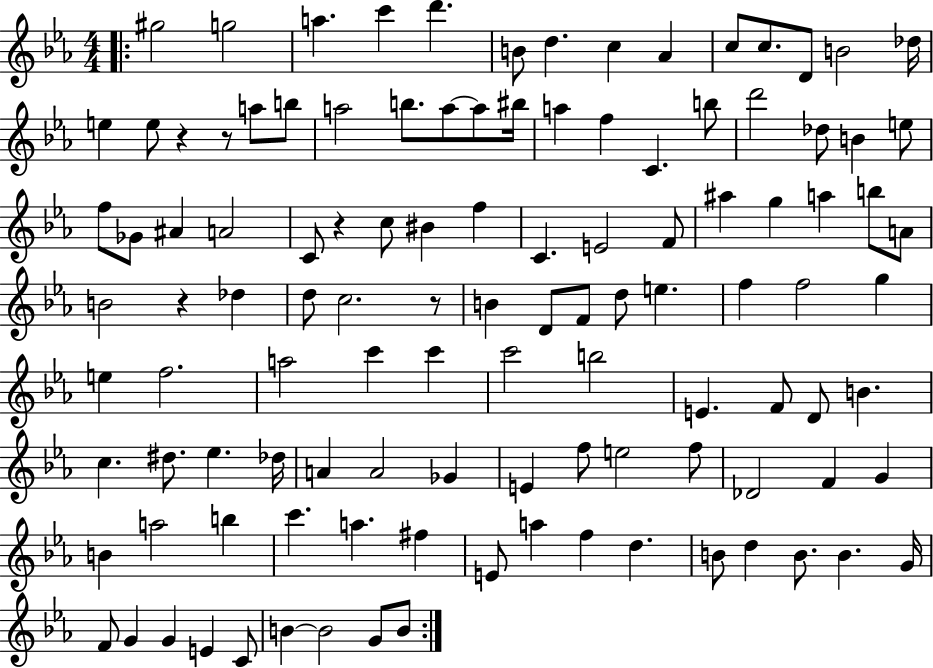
{
  \clef treble
  \numericTimeSignature
  \time 4/4
  \key ees \major
  \repeat volta 2 { \bar ".|:" gis''2 g''2 | a''4. c'''4 d'''4. | b'8 d''4. c''4 aes'4 | c''8 c''8. d'8 b'2 des''16 | \break e''4 e''8 r4 r8 a''8 b''8 | a''2 b''8. a''8~ a''8 bis''16 | a''4 f''4 c'4. b''8 | d'''2 des''8 b'4 e''8 | \break f''8 ges'8 ais'4 a'2 | c'8 r4 c''8 bis'4 f''4 | c'4. e'2 f'8 | ais''4 g''4 a''4 b''8 a'8 | \break b'2 r4 des''4 | d''8 c''2. r8 | b'4 d'8 f'8 d''8 e''4. | f''4 f''2 g''4 | \break e''4 f''2. | a''2 c'''4 c'''4 | c'''2 b''2 | e'4. f'8 d'8 b'4. | \break c''4. dis''8. ees''4. des''16 | a'4 a'2 ges'4 | e'4 f''8 e''2 f''8 | des'2 f'4 g'4 | \break b'4 a''2 b''4 | c'''4. a''4. fis''4 | e'8 a''4 f''4 d''4. | b'8 d''4 b'8. b'4. g'16 | \break f'8 g'4 g'4 e'4 c'8 | b'4~ b'2 g'8 b'8 | }
}